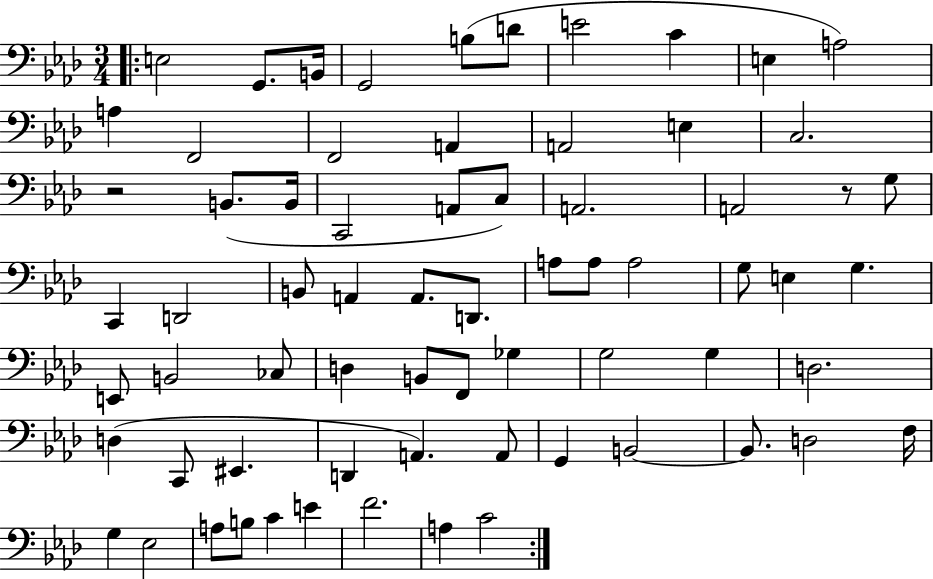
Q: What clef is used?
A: bass